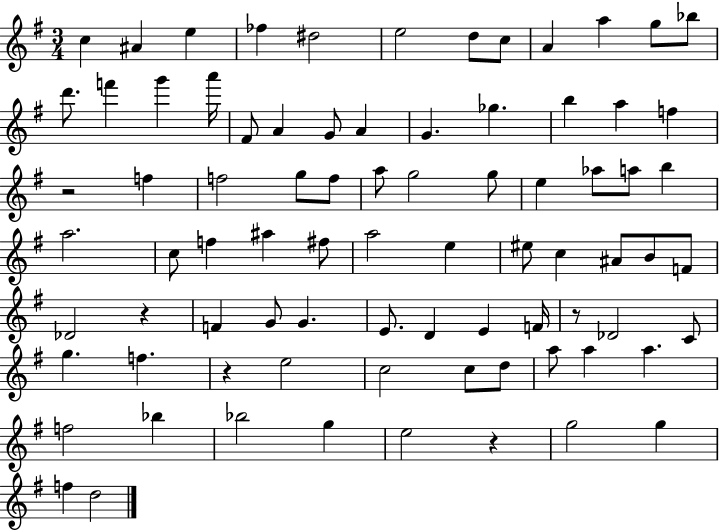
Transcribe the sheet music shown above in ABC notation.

X:1
T:
M:3/4
L:1/8
K:G
c2 ^A2 e2 | _f2 ^d4 | e4 d c | A2 a2 g _b |
d'3/2 =f'2 g'2 a'/2 | F A2 G A2 | G3 _g3 | b2 a2 =f2 |
z4 =f2 | =f4 g =f | a g4 g | e2 _a =a b2 |
a6 | c =f2 ^a2 ^f | a4 e2 | ^e c2 ^A B =F |
_D4 z2 | =F2 G G3 | E3/2 D2 E2 =F/2 | z _D4 C |
g3 =f3 | z2 e4 | c4 c d | a a2 a3 |
=f4 _b2 | _b4 g2 | e4 z2 | g4 g2 |
=f2 d4 |]